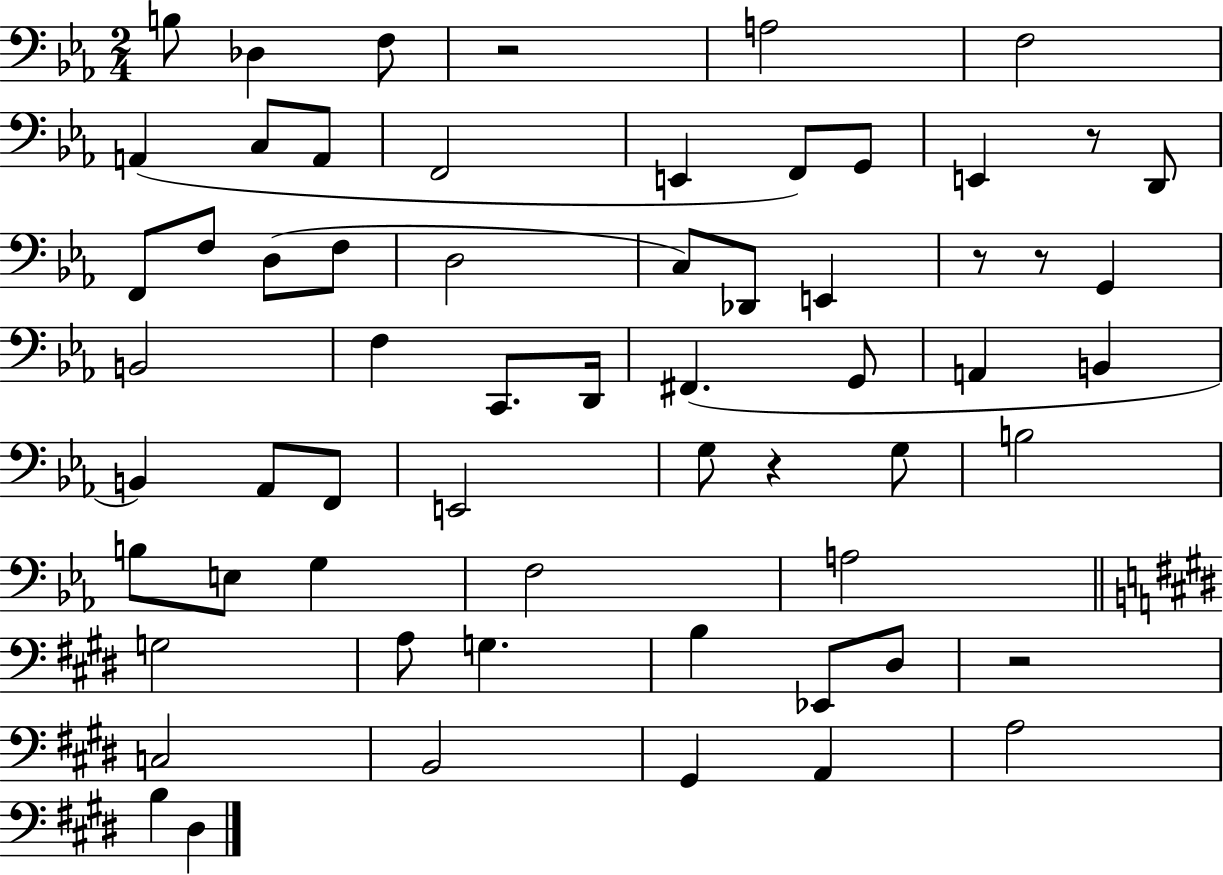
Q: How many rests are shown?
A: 6